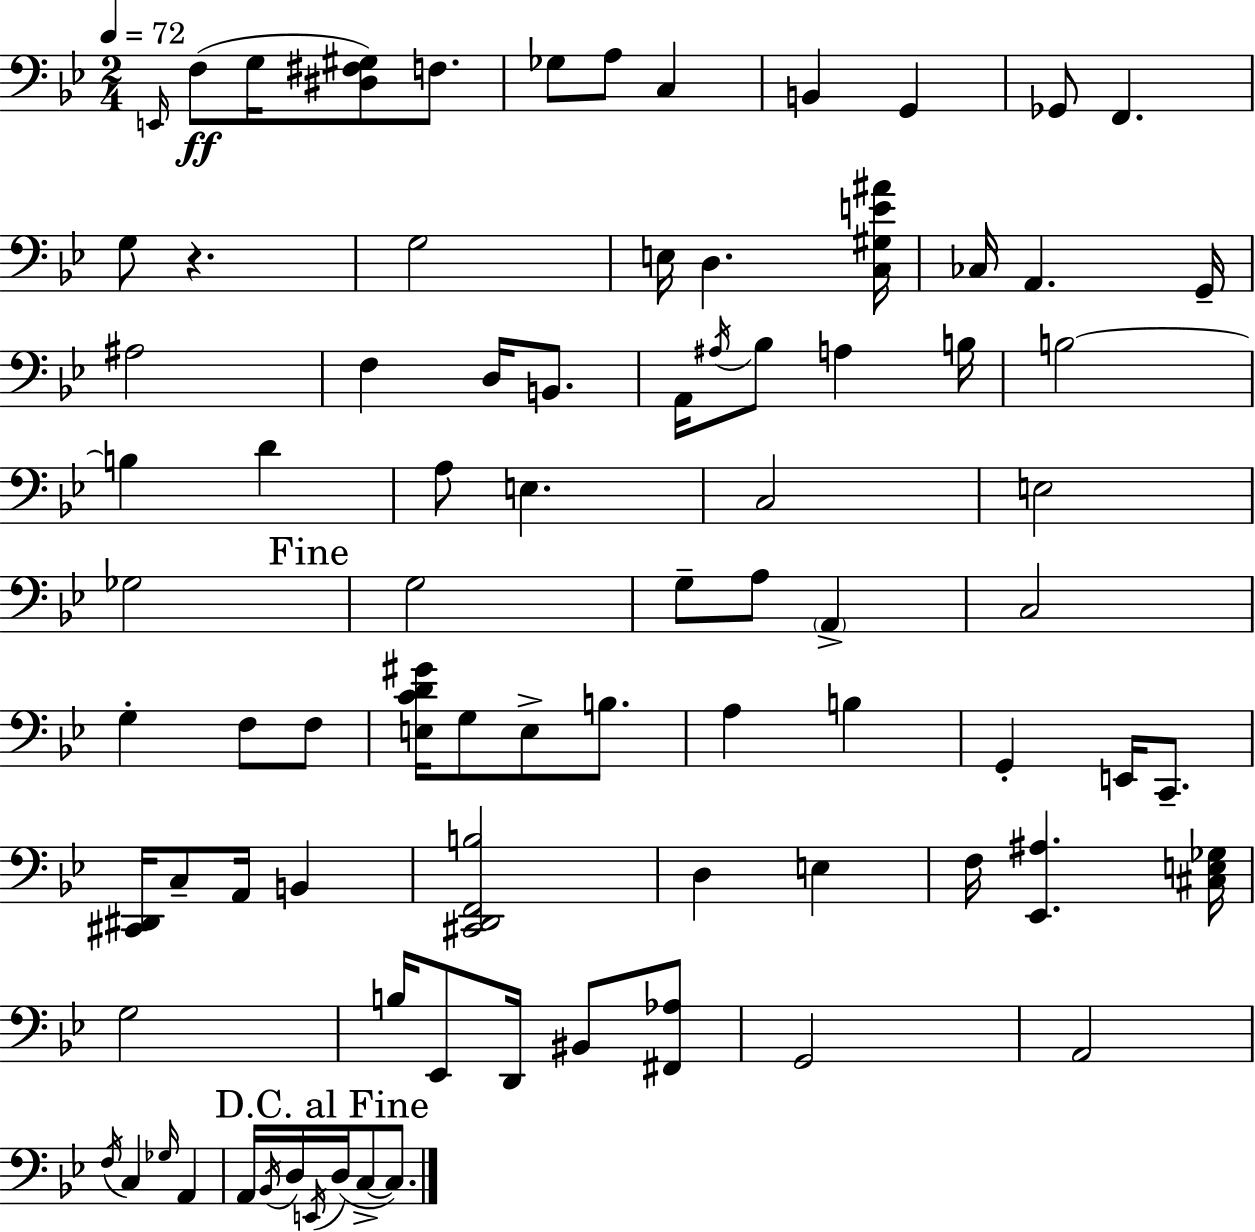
X:1
T:
M:2/4
L:1/8
Q:1/4=72
K:Bb clef=bass
{=E,,/2} (!ff!F, G,/2 [^D,^F,^G,]) =F,3/2 | _G, A, C,2 | =B,,2 G,,2 | _G,, F,,3 |
G, z3 | G,4 | =E,/2 D,3 [C,^G,=E^A]/2 | _C,/2 A,,3 !tenuto!G,,/2 |
^A,4 | F,2 D,/2 =B,,3/2 | A,,/2 {/^A,/2} B, =A,2 =B,/2 | =B,4- |
=B,2 D2 | A, =E,3 | C,4 | =E,4 |
_G,4 "^Fine"| G,4 | !tenuto!G, A, !accent!A,,2 | C,4 |
.G,2 F, F, | [=E,CD^G]/2 =G, !accent!=E, =B,3/2 | A,2 =B,2 | .G,,2 =E,,/2 !tenuto!C,,3/2 |
[^C,,^D,,]/2 !tenuto!=C, A,,/2 =B,,2 | [^C,,D,,F,,=B,]4 | D,2 =E,2 | F,/2 [E,,^A,]3 [^C,=E,_G,]/2 |
G,4 | =B,/2 E,, D,,/2 ^B,, [^F,,_A,] | G,,4 | A,,4 |
{/F,/2} C,2 {_G,/2} A,,2 | A,,/2 {/B,,/2} D,/2 {/=E,,/2} (D,/2 !accent!C,- C,3/2) "^D.C. al Fine"|]